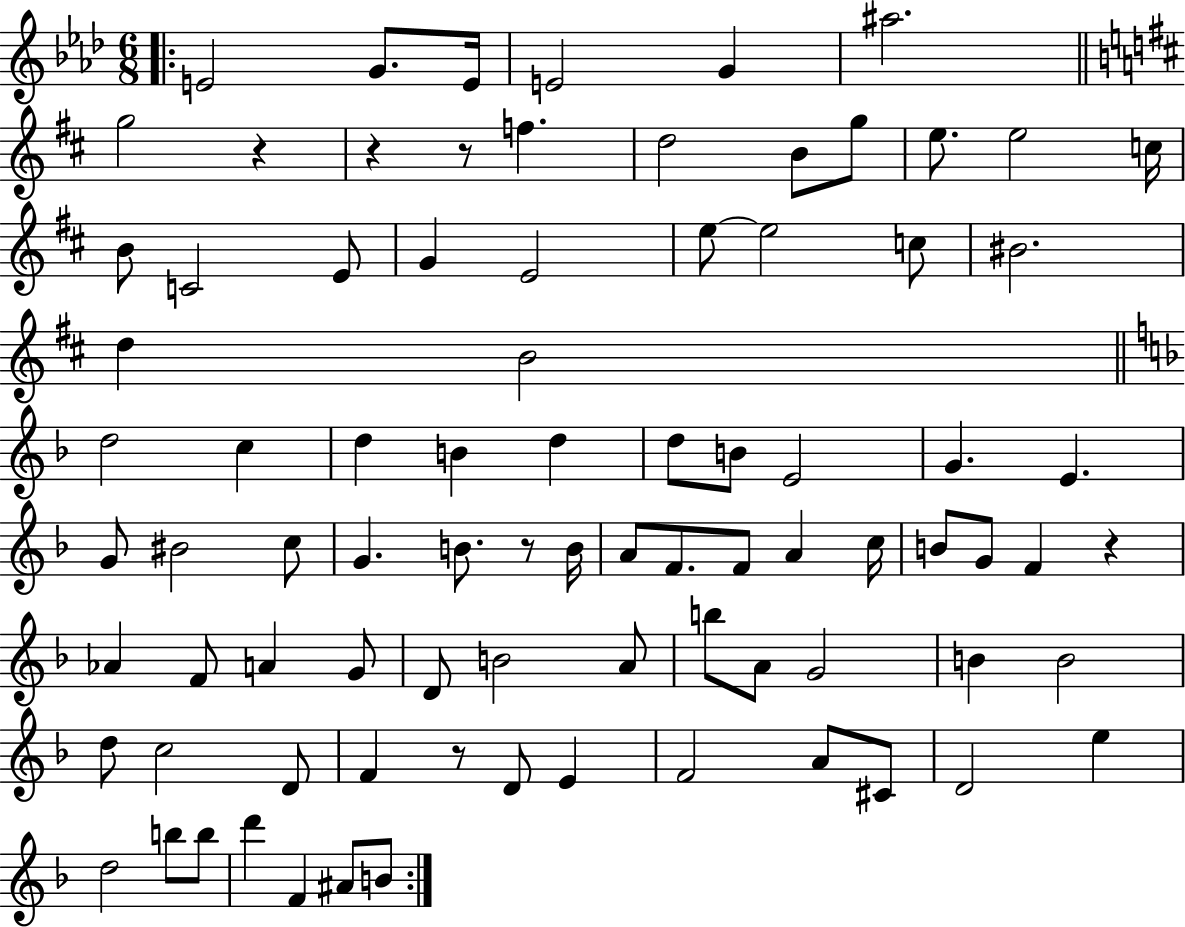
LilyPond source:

{
  \clef treble
  \numericTimeSignature
  \time 6/8
  \key aes \major
  \repeat volta 2 { \bar ".|:" e'2 g'8. e'16 | e'2 g'4 | ais''2. | \bar "||" \break \key d \major g''2 r4 | r4 r8 f''4. | d''2 b'8 g''8 | e''8. e''2 c''16 | \break b'8 c'2 e'8 | g'4 e'2 | e''8~ e''2 c''8 | bis'2. | \break d''4 b'2 | \bar "||" \break \key d \minor d''2 c''4 | d''4 b'4 d''4 | d''8 b'8 e'2 | g'4. e'4. | \break g'8 bis'2 c''8 | g'4. b'8. r8 b'16 | a'8 f'8. f'8 a'4 c''16 | b'8 g'8 f'4 r4 | \break aes'4 f'8 a'4 g'8 | d'8 b'2 a'8 | b''8 a'8 g'2 | b'4 b'2 | \break d''8 c''2 d'8 | f'4 r8 d'8 e'4 | f'2 a'8 cis'8 | d'2 e''4 | \break d''2 b''8 b''8 | d'''4 f'4 ais'8 b'8 | }
}